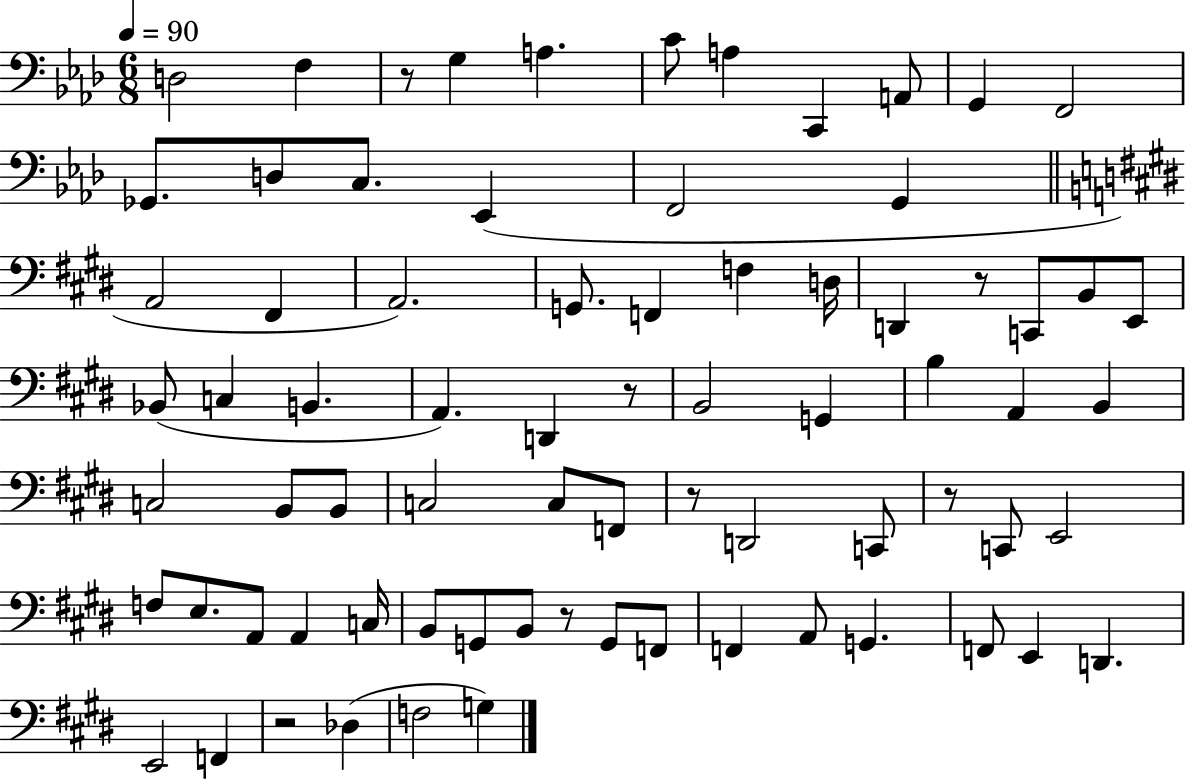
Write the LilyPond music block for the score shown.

{
  \clef bass
  \numericTimeSignature
  \time 6/8
  \key aes \major
  \tempo 4 = 90
  d2 f4 | r8 g4 a4. | c'8 a4 c,4 a,8 | g,4 f,2 | \break ges,8. d8 c8. ees,4( | f,2 g,4 | \bar "||" \break \key e \major a,2 fis,4 | a,2.) | g,8. f,4 f4 d16 | d,4 r8 c,8 b,8 e,8 | \break bes,8( c4 b,4. | a,4.) d,4 r8 | b,2 g,4 | b4 a,4 b,4 | \break c2 b,8 b,8 | c2 c8 f,8 | r8 d,2 c,8 | r8 c,8 e,2 | \break f8 e8. a,8 a,4 c16 | b,8 g,8 b,8 r8 g,8 f,8 | f,4 a,8 g,4. | f,8 e,4 d,4. | \break e,2 f,4 | r2 des4( | f2 g4) | \bar "|."
}